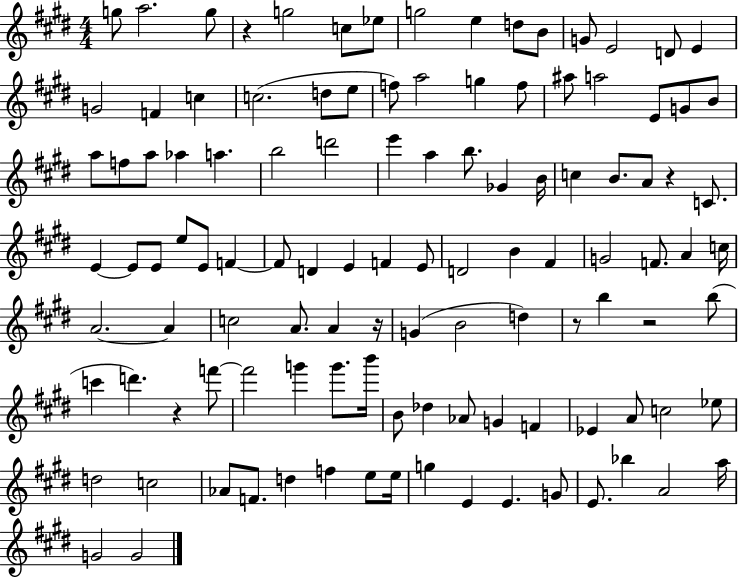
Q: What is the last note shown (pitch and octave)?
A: G4